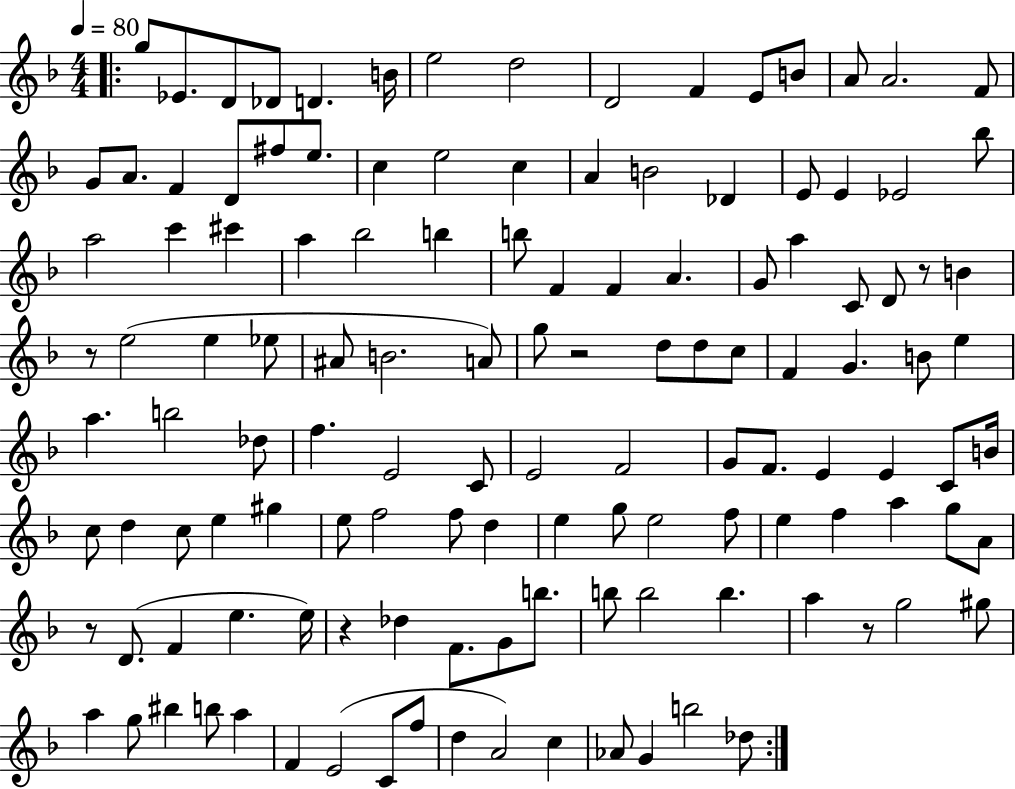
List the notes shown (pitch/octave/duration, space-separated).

G5/e Eb4/e. D4/e Db4/e D4/q. B4/s E5/h D5/h D4/h F4/q E4/e B4/e A4/e A4/h. F4/e G4/e A4/e. F4/q D4/e F#5/e E5/e. C5/q E5/h C5/q A4/q B4/h Db4/q E4/e E4/q Eb4/h Bb5/e A5/h C6/q C#6/q A5/q Bb5/h B5/q B5/e F4/q F4/q A4/q. G4/e A5/q C4/e D4/e R/e B4/q R/e E5/h E5/q Eb5/e A#4/e B4/h. A4/e G5/e R/h D5/e D5/e C5/e F4/q G4/q. B4/e E5/q A5/q. B5/h Db5/e F5/q. E4/h C4/e E4/h F4/h G4/e F4/e. E4/q E4/q C4/e B4/s C5/e D5/q C5/e E5/q G#5/q E5/e F5/h F5/e D5/q E5/q G5/e E5/h F5/e E5/q F5/q A5/q G5/e A4/e R/e D4/e. F4/q E5/q. E5/s R/q Db5/q F4/e. G4/e B5/e. B5/e B5/h B5/q. A5/q R/e G5/h G#5/e A5/q G5/e B#5/q B5/e A5/q F4/q E4/h C4/e F5/e D5/q A4/h C5/q Ab4/e G4/q B5/h Db5/e